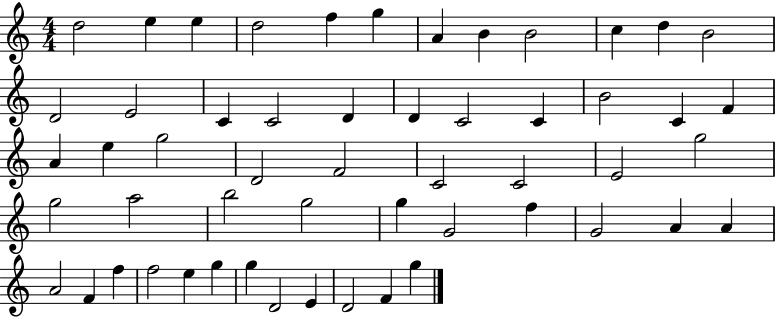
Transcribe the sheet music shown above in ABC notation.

X:1
T:
M:4/4
L:1/8
K:C
d4 e2 e2 | d4 f2 g2 | A2 B2 B4 | c2 d2 B4 |
D4 E4 | C2 C4 D2 | D2 C4 C2 | B4 C2 F2 |
A2 e2 g4 | D4 F4 | C4 C4 | E4 g4 |
g4 a4 | b4 g4 | g2 G4 f2 | G4 A2 A2 |
A4 F2 f2 | f4 e2 g2 | g2 D4 E2 | D4 F2 g2 |]